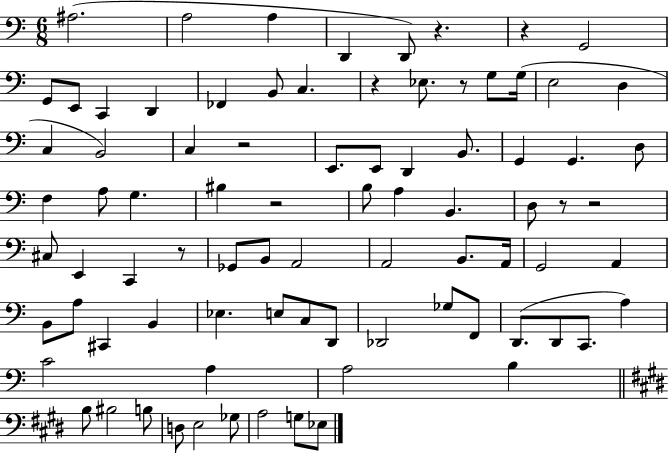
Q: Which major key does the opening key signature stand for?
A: C major